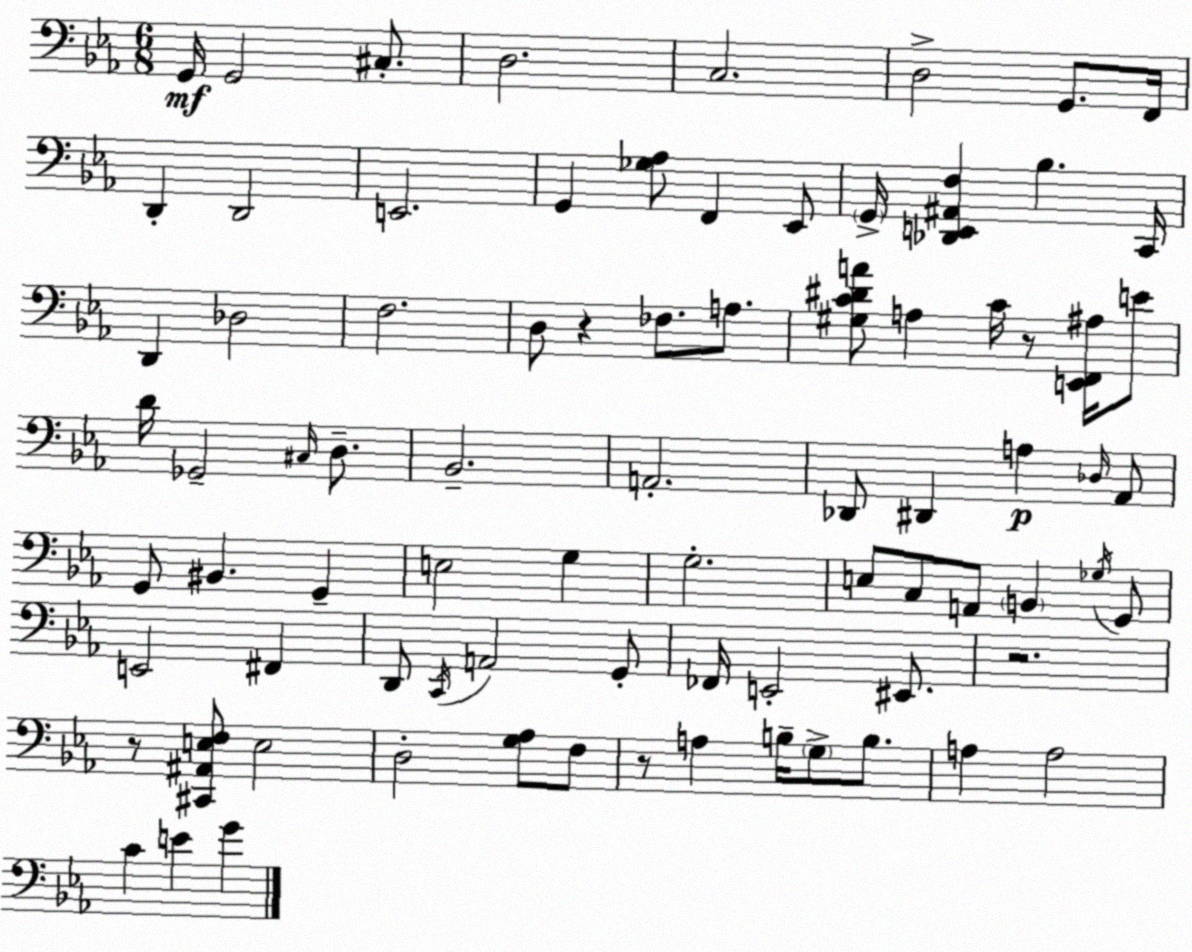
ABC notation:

X:1
T:
M:6/8
L:1/8
K:Cm clef=bass
!mf!G,,/2 G,,4 .^C,3/2 | D,6 | C,6 | !accent!D,4 G,,3/2 F,,/2 |
.D,,2 D,,4 | =E,,6 | G,,2 [_G,A,] F,,2 E,, | !accent!G,,/2 [_D,,=E,,^A,,F,]2 B,3 C,,/2 |
D,,2 _D,4 | F,6 | D, z2 _F,3/2 =A,3/2 | [^G,C^D=A] =A,2 C/2 z [=E,,F,,^A,]/2 =E |
D/2 !tenuto!_G,,4 {^C,/2} !tenuto!D,3/2 | !tenuto!B,,6 | .=A,,6 | _D,, ^D,,2 !p!=A,2 {_D,/2} _A,, |
G,, ^B,,3 !tenuto!G,,2 | =E,4 G,2 | .G,6 | =E, C, =A,, =B,,2 {/_G,/2} =G,, |
=E,,4 ^F,,2 | D,, {/C,,/2} =A,,4 .G,, | _F,,/2 .=E,,4 ^E,,3/2 | z6 |
z [^C,,^A,,=E,F,] =E,4 | .D,4 [G,A,] F, | z =A,2 !tenuto!=B,/2 !accent!G, =B,3/2 | =A,2 =A,4 |
C2 =E2 G2 |]